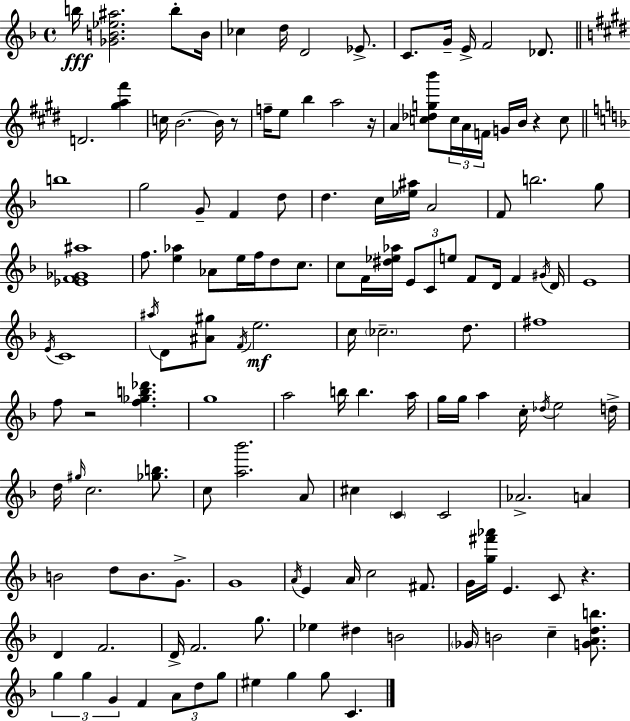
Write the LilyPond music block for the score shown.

{
  \clef treble
  \time 4/4
  \defaultTimeSignature
  \key d \minor
  b''16\fff <ges' b' ees'' ais''>2. b''8-. b'16 | ces''4 d''16 d'2 ees'8.-> | c'8. g'16-- e'16-> f'2 des'8. | \bar "||" \break \key e \major d'2. <gis'' a'' fis'''>4 | c''16 b'2.~ b'16 r8 | f''16-- e''8 b''4 a''2 r16 | a'4 <c'' des'' g'' b'''>8 \tuplet 3/2 { c''16 a'16 f'16 } g'16 b'16 r4 c''8 | \break \bar "||" \break \key f \major b''1 | g''2 g'8-- f'4 d''8 | d''4. c''16 <ees'' ais''>16 a'2 | f'8 b''2. g''8 | \break <ees' f' ges' ais''>1 | f''8. <e'' aes''>4 aes'8 e''16 f''16 d''8 c''8. | c''8 f'16 <dis'' ees'' aes''>16 \tuplet 3/2 { e'8 c'8 e''8 } f'8 d'16 f'4 \acciaccatura { gis'16 } d'16 | e'1 | \break \acciaccatura { e'16 } c'1 | \acciaccatura { ais''16 } d'8 <ais' gis''>8 \acciaccatura { f'16 }\mf e''2. | c''16 \parenthesize ces''2.-- d''8. | fis''1 | \break f''8 r2 <f'' ges'' b'' des'''>4. | g''1 | a''2 b''16 b''4. a''16 | g''16 g''16 a''4 c''16-. \acciaccatura { des''16 } e''2 d''16-> | \break d''16 \grace { gis''16 } c''2. <ges'' b''>8. | c''8 <a'' bes'''>2. a'8 | cis''4 \parenthesize c'4 c'2 | aes'2.-> a'4 | \break b'2 d''8 b'8. g'8.-> | g'1 | \acciaccatura { a'16 } e'4 a'16 c''2 fis'8. | g'16 <g'' fis''' aes'''>16 e'4. c'8 r4. | \break d'4 f'2. | d'16-> f'2. g''8. | ees''4 dis''4 b'2 | \parenthesize ges'16 b'2 c''4-- <g' a' d'' b''>8. | \break \tuplet 3/2 { g''4 g''4 g'4 } f'4 \tuplet 3/2 { a'8 d''8 g''8 } | eis''4 g''4 g''8 c'4. | \bar "|."
}